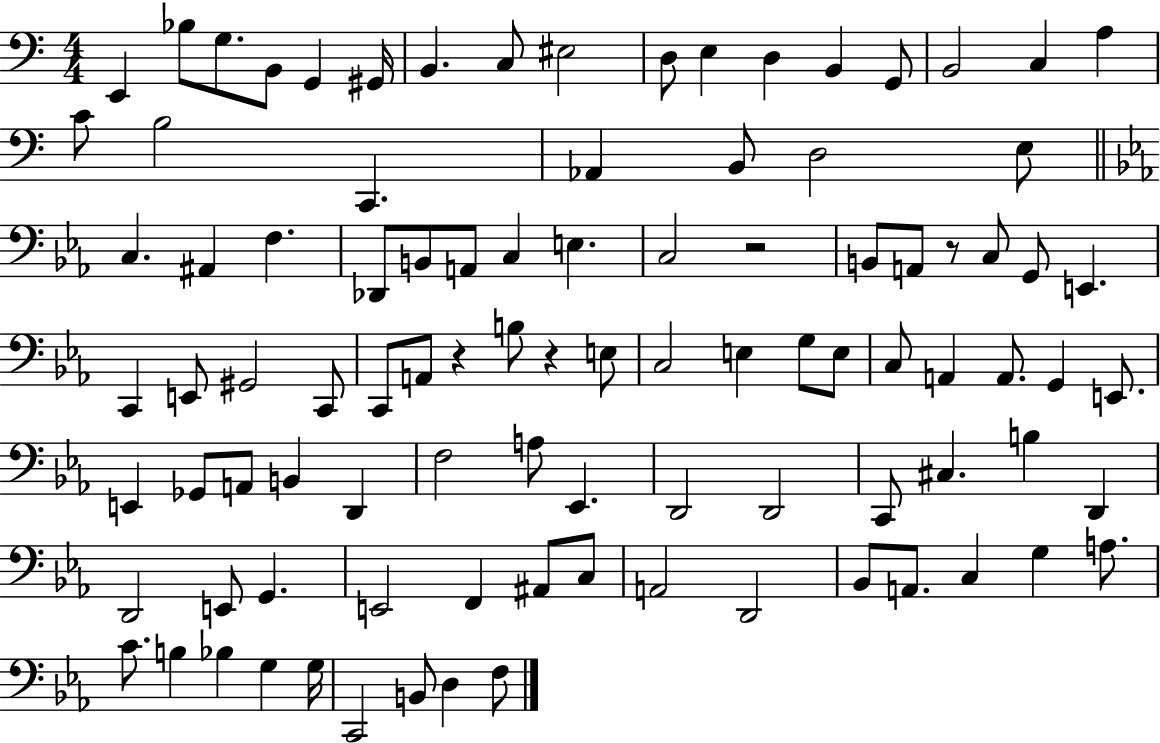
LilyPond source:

{
  \clef bass
  \numericTimeSignature
  \time 4/4
  \key c \major
  e,4 bes8 g8. b,8 g,4 gis,16 | b,4. c8 eis2 | d8 e4 d4 b,4 g,8 | b,2 c4 a4 | \break c'8 b2 c,4. | aes,4 b,8 d2 e8 | \bar "||" \break \key c \minor c4. ais,4 f4. | des,8 b,8 a,8 c4 e4. | c2 r2 | b,8 a,8 r8 c8 g,8 e,4. | \break c,4 e,8 gis,2 c,8 | c,8 a,8 r4 b8 r4 e8 | c2 e4 g8 e8 | c8 a,4 a,8. g,4 e,8. | \break e,4 ges,8 a,8 b,4 d,4 | f2 a8 ees,4. | d,2 d,2 | c,8 cis4. b4 d,4 | \break d,2 e,8 g,4. | e,2 f,4 ais,8 c8 | a,2 d,2 | bes,8 a,8. c4 g4 a8. | \break c'8. b4 bes4 g4 g16 | c,2 b,8 d4 f8 | \bar "|."
}